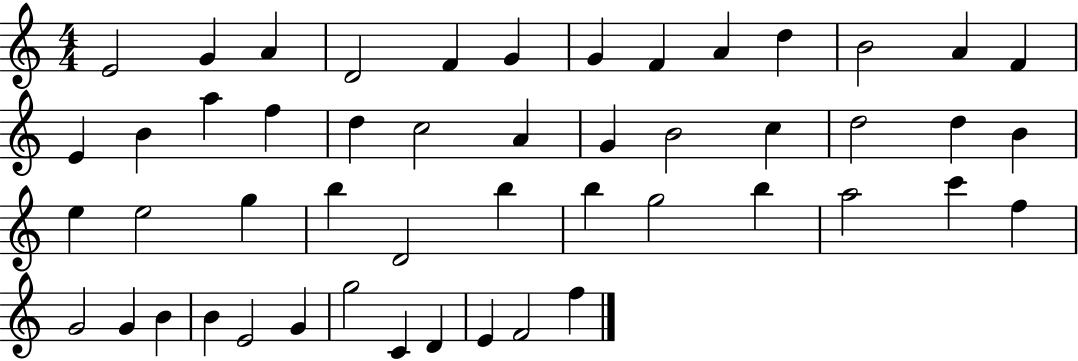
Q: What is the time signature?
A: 4/4